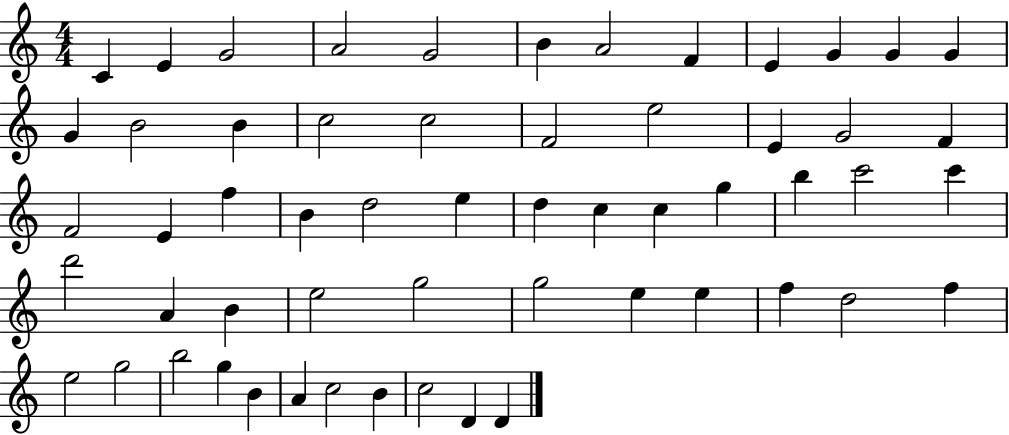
C4/q E4/q G4/h A4/h G4/h B4/q A4/h F4/q E4/q G4/q G4/q G4/q G4/q B4/h B4/q C5/h C5/h F4/h E5/h E4/q G4/h F4/q F4/h E4/q F5/q B4/q D5/h E5/q D5/q C5/q C5/q G5/q B5/q C6/h C6/q D6/h A4/q B4/q E5/h G5/h G5/h E5/q E5/q F5/q D5/h F5/q E5/h G5/h B5/h G5/q B4/q A4/q C5/h B4/q C5/h D4/q D4/q